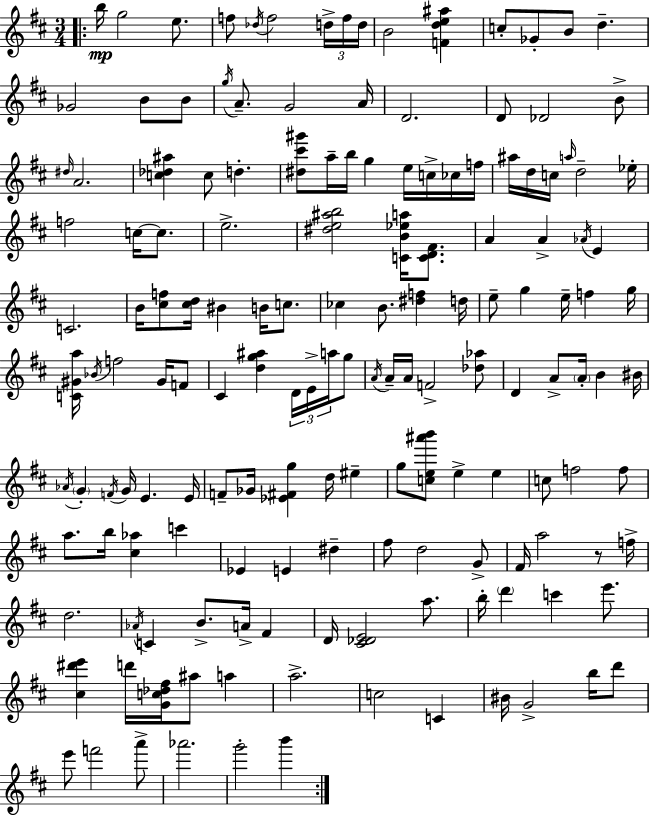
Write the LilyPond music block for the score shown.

{
  \clef treble
  \numericTimeSignature
  \time 3/4
  \key d \major
  \repeat volta 2 { \bar ".|:" b''16\mp g''2 e''8. | f''8 \acciaccatura { des''16 } f''2 \tuplet 3/2 { d''16-> f''16 d''16 } | b'2 <f' d'' e'' ais''>4 | c''8-. ges'8-. b'8 d''4.-- | \break ges'2 b'8 b'8 | \acciaccatura { g''16 } a'8.-- g'2 a'16 | d'2. | d'8 des'2 b'8-> | \break \grace { dis''16 } a'2. | <c'' des'' ais''>4 c''8 d''4.-. | <dis'' cis''' gis'''>8 a''16-- b''16 g''4 e''16 c''16-> ces''16 f''16 | ais''16 d''16 c''16 \grace { a''16 } d''2-- ees''16-. | \break f''2 c''16~ c''8. | e''2.-> | <dis'' e'' ais'' b''>2 <c' b' ees'' a''>16 <c' d' fis'>8. | a'4 a'4-> \acciaccatura { aes'16 } e'4 | \break c'2. | b'16 <cis'' f''>8 <cis'' d''>16 bis'4 b'16 c''8. | ces''4 b'8. <dis'' f''>4 d''16 | e''8-- g''4 e''16-- f''4 g''16 | \break <c' gis' a''>16 \acciaccatura { bes'16 } f''2 gis'16 f'8 | cis'4 <d'' g'' ais''>4 \tuplet 3/2 { d'16 e'16-> a''16 } g''8 | \acciaccatura { a'16 } a'16-- a'16 f'2-> <des'' aes''>8 | d'4 a'8-> \parenthesize a'16-. b'4 bis'16 | \break \acciaccatura { aes'16 } \parenthesize g'4-. \acciaccatura { f'16 } g'16 e'4. e'16 | f'8-- ges'16 <ees' fis' g''>4 d''16 eis''4-- | g''8 <c'' e'' ais''' b'''>8 e''4-> e''4 | c''8 f''2 f''8 | \break a''8. b''16 <cis'' aes''>4 c'''4 | ees'4 e'4 dis''4-- | fis''8 d''2 g'8-> | fis'16 a''2 r8 f''16-> | \break d''2. | \acciaccatura { aes'16 } c'4 b'8.-> a'16-> fis'4 | d'16 <cis' des' e'>2 a''8. | b''16-. \parenthesize d'''4 c'''4 e'''8. | \break <cis'' dis''' e'''>4 d'''16 <g' c'' des'' fis''>16 ais''8 a''4 | a''2.-> | c''2 c'4 | bis'16 g'2-> b''16 d'''8 | \break e'''8 f'''2 a'''8-> | aes'''2. | g'''2-. b'''4 | }
}